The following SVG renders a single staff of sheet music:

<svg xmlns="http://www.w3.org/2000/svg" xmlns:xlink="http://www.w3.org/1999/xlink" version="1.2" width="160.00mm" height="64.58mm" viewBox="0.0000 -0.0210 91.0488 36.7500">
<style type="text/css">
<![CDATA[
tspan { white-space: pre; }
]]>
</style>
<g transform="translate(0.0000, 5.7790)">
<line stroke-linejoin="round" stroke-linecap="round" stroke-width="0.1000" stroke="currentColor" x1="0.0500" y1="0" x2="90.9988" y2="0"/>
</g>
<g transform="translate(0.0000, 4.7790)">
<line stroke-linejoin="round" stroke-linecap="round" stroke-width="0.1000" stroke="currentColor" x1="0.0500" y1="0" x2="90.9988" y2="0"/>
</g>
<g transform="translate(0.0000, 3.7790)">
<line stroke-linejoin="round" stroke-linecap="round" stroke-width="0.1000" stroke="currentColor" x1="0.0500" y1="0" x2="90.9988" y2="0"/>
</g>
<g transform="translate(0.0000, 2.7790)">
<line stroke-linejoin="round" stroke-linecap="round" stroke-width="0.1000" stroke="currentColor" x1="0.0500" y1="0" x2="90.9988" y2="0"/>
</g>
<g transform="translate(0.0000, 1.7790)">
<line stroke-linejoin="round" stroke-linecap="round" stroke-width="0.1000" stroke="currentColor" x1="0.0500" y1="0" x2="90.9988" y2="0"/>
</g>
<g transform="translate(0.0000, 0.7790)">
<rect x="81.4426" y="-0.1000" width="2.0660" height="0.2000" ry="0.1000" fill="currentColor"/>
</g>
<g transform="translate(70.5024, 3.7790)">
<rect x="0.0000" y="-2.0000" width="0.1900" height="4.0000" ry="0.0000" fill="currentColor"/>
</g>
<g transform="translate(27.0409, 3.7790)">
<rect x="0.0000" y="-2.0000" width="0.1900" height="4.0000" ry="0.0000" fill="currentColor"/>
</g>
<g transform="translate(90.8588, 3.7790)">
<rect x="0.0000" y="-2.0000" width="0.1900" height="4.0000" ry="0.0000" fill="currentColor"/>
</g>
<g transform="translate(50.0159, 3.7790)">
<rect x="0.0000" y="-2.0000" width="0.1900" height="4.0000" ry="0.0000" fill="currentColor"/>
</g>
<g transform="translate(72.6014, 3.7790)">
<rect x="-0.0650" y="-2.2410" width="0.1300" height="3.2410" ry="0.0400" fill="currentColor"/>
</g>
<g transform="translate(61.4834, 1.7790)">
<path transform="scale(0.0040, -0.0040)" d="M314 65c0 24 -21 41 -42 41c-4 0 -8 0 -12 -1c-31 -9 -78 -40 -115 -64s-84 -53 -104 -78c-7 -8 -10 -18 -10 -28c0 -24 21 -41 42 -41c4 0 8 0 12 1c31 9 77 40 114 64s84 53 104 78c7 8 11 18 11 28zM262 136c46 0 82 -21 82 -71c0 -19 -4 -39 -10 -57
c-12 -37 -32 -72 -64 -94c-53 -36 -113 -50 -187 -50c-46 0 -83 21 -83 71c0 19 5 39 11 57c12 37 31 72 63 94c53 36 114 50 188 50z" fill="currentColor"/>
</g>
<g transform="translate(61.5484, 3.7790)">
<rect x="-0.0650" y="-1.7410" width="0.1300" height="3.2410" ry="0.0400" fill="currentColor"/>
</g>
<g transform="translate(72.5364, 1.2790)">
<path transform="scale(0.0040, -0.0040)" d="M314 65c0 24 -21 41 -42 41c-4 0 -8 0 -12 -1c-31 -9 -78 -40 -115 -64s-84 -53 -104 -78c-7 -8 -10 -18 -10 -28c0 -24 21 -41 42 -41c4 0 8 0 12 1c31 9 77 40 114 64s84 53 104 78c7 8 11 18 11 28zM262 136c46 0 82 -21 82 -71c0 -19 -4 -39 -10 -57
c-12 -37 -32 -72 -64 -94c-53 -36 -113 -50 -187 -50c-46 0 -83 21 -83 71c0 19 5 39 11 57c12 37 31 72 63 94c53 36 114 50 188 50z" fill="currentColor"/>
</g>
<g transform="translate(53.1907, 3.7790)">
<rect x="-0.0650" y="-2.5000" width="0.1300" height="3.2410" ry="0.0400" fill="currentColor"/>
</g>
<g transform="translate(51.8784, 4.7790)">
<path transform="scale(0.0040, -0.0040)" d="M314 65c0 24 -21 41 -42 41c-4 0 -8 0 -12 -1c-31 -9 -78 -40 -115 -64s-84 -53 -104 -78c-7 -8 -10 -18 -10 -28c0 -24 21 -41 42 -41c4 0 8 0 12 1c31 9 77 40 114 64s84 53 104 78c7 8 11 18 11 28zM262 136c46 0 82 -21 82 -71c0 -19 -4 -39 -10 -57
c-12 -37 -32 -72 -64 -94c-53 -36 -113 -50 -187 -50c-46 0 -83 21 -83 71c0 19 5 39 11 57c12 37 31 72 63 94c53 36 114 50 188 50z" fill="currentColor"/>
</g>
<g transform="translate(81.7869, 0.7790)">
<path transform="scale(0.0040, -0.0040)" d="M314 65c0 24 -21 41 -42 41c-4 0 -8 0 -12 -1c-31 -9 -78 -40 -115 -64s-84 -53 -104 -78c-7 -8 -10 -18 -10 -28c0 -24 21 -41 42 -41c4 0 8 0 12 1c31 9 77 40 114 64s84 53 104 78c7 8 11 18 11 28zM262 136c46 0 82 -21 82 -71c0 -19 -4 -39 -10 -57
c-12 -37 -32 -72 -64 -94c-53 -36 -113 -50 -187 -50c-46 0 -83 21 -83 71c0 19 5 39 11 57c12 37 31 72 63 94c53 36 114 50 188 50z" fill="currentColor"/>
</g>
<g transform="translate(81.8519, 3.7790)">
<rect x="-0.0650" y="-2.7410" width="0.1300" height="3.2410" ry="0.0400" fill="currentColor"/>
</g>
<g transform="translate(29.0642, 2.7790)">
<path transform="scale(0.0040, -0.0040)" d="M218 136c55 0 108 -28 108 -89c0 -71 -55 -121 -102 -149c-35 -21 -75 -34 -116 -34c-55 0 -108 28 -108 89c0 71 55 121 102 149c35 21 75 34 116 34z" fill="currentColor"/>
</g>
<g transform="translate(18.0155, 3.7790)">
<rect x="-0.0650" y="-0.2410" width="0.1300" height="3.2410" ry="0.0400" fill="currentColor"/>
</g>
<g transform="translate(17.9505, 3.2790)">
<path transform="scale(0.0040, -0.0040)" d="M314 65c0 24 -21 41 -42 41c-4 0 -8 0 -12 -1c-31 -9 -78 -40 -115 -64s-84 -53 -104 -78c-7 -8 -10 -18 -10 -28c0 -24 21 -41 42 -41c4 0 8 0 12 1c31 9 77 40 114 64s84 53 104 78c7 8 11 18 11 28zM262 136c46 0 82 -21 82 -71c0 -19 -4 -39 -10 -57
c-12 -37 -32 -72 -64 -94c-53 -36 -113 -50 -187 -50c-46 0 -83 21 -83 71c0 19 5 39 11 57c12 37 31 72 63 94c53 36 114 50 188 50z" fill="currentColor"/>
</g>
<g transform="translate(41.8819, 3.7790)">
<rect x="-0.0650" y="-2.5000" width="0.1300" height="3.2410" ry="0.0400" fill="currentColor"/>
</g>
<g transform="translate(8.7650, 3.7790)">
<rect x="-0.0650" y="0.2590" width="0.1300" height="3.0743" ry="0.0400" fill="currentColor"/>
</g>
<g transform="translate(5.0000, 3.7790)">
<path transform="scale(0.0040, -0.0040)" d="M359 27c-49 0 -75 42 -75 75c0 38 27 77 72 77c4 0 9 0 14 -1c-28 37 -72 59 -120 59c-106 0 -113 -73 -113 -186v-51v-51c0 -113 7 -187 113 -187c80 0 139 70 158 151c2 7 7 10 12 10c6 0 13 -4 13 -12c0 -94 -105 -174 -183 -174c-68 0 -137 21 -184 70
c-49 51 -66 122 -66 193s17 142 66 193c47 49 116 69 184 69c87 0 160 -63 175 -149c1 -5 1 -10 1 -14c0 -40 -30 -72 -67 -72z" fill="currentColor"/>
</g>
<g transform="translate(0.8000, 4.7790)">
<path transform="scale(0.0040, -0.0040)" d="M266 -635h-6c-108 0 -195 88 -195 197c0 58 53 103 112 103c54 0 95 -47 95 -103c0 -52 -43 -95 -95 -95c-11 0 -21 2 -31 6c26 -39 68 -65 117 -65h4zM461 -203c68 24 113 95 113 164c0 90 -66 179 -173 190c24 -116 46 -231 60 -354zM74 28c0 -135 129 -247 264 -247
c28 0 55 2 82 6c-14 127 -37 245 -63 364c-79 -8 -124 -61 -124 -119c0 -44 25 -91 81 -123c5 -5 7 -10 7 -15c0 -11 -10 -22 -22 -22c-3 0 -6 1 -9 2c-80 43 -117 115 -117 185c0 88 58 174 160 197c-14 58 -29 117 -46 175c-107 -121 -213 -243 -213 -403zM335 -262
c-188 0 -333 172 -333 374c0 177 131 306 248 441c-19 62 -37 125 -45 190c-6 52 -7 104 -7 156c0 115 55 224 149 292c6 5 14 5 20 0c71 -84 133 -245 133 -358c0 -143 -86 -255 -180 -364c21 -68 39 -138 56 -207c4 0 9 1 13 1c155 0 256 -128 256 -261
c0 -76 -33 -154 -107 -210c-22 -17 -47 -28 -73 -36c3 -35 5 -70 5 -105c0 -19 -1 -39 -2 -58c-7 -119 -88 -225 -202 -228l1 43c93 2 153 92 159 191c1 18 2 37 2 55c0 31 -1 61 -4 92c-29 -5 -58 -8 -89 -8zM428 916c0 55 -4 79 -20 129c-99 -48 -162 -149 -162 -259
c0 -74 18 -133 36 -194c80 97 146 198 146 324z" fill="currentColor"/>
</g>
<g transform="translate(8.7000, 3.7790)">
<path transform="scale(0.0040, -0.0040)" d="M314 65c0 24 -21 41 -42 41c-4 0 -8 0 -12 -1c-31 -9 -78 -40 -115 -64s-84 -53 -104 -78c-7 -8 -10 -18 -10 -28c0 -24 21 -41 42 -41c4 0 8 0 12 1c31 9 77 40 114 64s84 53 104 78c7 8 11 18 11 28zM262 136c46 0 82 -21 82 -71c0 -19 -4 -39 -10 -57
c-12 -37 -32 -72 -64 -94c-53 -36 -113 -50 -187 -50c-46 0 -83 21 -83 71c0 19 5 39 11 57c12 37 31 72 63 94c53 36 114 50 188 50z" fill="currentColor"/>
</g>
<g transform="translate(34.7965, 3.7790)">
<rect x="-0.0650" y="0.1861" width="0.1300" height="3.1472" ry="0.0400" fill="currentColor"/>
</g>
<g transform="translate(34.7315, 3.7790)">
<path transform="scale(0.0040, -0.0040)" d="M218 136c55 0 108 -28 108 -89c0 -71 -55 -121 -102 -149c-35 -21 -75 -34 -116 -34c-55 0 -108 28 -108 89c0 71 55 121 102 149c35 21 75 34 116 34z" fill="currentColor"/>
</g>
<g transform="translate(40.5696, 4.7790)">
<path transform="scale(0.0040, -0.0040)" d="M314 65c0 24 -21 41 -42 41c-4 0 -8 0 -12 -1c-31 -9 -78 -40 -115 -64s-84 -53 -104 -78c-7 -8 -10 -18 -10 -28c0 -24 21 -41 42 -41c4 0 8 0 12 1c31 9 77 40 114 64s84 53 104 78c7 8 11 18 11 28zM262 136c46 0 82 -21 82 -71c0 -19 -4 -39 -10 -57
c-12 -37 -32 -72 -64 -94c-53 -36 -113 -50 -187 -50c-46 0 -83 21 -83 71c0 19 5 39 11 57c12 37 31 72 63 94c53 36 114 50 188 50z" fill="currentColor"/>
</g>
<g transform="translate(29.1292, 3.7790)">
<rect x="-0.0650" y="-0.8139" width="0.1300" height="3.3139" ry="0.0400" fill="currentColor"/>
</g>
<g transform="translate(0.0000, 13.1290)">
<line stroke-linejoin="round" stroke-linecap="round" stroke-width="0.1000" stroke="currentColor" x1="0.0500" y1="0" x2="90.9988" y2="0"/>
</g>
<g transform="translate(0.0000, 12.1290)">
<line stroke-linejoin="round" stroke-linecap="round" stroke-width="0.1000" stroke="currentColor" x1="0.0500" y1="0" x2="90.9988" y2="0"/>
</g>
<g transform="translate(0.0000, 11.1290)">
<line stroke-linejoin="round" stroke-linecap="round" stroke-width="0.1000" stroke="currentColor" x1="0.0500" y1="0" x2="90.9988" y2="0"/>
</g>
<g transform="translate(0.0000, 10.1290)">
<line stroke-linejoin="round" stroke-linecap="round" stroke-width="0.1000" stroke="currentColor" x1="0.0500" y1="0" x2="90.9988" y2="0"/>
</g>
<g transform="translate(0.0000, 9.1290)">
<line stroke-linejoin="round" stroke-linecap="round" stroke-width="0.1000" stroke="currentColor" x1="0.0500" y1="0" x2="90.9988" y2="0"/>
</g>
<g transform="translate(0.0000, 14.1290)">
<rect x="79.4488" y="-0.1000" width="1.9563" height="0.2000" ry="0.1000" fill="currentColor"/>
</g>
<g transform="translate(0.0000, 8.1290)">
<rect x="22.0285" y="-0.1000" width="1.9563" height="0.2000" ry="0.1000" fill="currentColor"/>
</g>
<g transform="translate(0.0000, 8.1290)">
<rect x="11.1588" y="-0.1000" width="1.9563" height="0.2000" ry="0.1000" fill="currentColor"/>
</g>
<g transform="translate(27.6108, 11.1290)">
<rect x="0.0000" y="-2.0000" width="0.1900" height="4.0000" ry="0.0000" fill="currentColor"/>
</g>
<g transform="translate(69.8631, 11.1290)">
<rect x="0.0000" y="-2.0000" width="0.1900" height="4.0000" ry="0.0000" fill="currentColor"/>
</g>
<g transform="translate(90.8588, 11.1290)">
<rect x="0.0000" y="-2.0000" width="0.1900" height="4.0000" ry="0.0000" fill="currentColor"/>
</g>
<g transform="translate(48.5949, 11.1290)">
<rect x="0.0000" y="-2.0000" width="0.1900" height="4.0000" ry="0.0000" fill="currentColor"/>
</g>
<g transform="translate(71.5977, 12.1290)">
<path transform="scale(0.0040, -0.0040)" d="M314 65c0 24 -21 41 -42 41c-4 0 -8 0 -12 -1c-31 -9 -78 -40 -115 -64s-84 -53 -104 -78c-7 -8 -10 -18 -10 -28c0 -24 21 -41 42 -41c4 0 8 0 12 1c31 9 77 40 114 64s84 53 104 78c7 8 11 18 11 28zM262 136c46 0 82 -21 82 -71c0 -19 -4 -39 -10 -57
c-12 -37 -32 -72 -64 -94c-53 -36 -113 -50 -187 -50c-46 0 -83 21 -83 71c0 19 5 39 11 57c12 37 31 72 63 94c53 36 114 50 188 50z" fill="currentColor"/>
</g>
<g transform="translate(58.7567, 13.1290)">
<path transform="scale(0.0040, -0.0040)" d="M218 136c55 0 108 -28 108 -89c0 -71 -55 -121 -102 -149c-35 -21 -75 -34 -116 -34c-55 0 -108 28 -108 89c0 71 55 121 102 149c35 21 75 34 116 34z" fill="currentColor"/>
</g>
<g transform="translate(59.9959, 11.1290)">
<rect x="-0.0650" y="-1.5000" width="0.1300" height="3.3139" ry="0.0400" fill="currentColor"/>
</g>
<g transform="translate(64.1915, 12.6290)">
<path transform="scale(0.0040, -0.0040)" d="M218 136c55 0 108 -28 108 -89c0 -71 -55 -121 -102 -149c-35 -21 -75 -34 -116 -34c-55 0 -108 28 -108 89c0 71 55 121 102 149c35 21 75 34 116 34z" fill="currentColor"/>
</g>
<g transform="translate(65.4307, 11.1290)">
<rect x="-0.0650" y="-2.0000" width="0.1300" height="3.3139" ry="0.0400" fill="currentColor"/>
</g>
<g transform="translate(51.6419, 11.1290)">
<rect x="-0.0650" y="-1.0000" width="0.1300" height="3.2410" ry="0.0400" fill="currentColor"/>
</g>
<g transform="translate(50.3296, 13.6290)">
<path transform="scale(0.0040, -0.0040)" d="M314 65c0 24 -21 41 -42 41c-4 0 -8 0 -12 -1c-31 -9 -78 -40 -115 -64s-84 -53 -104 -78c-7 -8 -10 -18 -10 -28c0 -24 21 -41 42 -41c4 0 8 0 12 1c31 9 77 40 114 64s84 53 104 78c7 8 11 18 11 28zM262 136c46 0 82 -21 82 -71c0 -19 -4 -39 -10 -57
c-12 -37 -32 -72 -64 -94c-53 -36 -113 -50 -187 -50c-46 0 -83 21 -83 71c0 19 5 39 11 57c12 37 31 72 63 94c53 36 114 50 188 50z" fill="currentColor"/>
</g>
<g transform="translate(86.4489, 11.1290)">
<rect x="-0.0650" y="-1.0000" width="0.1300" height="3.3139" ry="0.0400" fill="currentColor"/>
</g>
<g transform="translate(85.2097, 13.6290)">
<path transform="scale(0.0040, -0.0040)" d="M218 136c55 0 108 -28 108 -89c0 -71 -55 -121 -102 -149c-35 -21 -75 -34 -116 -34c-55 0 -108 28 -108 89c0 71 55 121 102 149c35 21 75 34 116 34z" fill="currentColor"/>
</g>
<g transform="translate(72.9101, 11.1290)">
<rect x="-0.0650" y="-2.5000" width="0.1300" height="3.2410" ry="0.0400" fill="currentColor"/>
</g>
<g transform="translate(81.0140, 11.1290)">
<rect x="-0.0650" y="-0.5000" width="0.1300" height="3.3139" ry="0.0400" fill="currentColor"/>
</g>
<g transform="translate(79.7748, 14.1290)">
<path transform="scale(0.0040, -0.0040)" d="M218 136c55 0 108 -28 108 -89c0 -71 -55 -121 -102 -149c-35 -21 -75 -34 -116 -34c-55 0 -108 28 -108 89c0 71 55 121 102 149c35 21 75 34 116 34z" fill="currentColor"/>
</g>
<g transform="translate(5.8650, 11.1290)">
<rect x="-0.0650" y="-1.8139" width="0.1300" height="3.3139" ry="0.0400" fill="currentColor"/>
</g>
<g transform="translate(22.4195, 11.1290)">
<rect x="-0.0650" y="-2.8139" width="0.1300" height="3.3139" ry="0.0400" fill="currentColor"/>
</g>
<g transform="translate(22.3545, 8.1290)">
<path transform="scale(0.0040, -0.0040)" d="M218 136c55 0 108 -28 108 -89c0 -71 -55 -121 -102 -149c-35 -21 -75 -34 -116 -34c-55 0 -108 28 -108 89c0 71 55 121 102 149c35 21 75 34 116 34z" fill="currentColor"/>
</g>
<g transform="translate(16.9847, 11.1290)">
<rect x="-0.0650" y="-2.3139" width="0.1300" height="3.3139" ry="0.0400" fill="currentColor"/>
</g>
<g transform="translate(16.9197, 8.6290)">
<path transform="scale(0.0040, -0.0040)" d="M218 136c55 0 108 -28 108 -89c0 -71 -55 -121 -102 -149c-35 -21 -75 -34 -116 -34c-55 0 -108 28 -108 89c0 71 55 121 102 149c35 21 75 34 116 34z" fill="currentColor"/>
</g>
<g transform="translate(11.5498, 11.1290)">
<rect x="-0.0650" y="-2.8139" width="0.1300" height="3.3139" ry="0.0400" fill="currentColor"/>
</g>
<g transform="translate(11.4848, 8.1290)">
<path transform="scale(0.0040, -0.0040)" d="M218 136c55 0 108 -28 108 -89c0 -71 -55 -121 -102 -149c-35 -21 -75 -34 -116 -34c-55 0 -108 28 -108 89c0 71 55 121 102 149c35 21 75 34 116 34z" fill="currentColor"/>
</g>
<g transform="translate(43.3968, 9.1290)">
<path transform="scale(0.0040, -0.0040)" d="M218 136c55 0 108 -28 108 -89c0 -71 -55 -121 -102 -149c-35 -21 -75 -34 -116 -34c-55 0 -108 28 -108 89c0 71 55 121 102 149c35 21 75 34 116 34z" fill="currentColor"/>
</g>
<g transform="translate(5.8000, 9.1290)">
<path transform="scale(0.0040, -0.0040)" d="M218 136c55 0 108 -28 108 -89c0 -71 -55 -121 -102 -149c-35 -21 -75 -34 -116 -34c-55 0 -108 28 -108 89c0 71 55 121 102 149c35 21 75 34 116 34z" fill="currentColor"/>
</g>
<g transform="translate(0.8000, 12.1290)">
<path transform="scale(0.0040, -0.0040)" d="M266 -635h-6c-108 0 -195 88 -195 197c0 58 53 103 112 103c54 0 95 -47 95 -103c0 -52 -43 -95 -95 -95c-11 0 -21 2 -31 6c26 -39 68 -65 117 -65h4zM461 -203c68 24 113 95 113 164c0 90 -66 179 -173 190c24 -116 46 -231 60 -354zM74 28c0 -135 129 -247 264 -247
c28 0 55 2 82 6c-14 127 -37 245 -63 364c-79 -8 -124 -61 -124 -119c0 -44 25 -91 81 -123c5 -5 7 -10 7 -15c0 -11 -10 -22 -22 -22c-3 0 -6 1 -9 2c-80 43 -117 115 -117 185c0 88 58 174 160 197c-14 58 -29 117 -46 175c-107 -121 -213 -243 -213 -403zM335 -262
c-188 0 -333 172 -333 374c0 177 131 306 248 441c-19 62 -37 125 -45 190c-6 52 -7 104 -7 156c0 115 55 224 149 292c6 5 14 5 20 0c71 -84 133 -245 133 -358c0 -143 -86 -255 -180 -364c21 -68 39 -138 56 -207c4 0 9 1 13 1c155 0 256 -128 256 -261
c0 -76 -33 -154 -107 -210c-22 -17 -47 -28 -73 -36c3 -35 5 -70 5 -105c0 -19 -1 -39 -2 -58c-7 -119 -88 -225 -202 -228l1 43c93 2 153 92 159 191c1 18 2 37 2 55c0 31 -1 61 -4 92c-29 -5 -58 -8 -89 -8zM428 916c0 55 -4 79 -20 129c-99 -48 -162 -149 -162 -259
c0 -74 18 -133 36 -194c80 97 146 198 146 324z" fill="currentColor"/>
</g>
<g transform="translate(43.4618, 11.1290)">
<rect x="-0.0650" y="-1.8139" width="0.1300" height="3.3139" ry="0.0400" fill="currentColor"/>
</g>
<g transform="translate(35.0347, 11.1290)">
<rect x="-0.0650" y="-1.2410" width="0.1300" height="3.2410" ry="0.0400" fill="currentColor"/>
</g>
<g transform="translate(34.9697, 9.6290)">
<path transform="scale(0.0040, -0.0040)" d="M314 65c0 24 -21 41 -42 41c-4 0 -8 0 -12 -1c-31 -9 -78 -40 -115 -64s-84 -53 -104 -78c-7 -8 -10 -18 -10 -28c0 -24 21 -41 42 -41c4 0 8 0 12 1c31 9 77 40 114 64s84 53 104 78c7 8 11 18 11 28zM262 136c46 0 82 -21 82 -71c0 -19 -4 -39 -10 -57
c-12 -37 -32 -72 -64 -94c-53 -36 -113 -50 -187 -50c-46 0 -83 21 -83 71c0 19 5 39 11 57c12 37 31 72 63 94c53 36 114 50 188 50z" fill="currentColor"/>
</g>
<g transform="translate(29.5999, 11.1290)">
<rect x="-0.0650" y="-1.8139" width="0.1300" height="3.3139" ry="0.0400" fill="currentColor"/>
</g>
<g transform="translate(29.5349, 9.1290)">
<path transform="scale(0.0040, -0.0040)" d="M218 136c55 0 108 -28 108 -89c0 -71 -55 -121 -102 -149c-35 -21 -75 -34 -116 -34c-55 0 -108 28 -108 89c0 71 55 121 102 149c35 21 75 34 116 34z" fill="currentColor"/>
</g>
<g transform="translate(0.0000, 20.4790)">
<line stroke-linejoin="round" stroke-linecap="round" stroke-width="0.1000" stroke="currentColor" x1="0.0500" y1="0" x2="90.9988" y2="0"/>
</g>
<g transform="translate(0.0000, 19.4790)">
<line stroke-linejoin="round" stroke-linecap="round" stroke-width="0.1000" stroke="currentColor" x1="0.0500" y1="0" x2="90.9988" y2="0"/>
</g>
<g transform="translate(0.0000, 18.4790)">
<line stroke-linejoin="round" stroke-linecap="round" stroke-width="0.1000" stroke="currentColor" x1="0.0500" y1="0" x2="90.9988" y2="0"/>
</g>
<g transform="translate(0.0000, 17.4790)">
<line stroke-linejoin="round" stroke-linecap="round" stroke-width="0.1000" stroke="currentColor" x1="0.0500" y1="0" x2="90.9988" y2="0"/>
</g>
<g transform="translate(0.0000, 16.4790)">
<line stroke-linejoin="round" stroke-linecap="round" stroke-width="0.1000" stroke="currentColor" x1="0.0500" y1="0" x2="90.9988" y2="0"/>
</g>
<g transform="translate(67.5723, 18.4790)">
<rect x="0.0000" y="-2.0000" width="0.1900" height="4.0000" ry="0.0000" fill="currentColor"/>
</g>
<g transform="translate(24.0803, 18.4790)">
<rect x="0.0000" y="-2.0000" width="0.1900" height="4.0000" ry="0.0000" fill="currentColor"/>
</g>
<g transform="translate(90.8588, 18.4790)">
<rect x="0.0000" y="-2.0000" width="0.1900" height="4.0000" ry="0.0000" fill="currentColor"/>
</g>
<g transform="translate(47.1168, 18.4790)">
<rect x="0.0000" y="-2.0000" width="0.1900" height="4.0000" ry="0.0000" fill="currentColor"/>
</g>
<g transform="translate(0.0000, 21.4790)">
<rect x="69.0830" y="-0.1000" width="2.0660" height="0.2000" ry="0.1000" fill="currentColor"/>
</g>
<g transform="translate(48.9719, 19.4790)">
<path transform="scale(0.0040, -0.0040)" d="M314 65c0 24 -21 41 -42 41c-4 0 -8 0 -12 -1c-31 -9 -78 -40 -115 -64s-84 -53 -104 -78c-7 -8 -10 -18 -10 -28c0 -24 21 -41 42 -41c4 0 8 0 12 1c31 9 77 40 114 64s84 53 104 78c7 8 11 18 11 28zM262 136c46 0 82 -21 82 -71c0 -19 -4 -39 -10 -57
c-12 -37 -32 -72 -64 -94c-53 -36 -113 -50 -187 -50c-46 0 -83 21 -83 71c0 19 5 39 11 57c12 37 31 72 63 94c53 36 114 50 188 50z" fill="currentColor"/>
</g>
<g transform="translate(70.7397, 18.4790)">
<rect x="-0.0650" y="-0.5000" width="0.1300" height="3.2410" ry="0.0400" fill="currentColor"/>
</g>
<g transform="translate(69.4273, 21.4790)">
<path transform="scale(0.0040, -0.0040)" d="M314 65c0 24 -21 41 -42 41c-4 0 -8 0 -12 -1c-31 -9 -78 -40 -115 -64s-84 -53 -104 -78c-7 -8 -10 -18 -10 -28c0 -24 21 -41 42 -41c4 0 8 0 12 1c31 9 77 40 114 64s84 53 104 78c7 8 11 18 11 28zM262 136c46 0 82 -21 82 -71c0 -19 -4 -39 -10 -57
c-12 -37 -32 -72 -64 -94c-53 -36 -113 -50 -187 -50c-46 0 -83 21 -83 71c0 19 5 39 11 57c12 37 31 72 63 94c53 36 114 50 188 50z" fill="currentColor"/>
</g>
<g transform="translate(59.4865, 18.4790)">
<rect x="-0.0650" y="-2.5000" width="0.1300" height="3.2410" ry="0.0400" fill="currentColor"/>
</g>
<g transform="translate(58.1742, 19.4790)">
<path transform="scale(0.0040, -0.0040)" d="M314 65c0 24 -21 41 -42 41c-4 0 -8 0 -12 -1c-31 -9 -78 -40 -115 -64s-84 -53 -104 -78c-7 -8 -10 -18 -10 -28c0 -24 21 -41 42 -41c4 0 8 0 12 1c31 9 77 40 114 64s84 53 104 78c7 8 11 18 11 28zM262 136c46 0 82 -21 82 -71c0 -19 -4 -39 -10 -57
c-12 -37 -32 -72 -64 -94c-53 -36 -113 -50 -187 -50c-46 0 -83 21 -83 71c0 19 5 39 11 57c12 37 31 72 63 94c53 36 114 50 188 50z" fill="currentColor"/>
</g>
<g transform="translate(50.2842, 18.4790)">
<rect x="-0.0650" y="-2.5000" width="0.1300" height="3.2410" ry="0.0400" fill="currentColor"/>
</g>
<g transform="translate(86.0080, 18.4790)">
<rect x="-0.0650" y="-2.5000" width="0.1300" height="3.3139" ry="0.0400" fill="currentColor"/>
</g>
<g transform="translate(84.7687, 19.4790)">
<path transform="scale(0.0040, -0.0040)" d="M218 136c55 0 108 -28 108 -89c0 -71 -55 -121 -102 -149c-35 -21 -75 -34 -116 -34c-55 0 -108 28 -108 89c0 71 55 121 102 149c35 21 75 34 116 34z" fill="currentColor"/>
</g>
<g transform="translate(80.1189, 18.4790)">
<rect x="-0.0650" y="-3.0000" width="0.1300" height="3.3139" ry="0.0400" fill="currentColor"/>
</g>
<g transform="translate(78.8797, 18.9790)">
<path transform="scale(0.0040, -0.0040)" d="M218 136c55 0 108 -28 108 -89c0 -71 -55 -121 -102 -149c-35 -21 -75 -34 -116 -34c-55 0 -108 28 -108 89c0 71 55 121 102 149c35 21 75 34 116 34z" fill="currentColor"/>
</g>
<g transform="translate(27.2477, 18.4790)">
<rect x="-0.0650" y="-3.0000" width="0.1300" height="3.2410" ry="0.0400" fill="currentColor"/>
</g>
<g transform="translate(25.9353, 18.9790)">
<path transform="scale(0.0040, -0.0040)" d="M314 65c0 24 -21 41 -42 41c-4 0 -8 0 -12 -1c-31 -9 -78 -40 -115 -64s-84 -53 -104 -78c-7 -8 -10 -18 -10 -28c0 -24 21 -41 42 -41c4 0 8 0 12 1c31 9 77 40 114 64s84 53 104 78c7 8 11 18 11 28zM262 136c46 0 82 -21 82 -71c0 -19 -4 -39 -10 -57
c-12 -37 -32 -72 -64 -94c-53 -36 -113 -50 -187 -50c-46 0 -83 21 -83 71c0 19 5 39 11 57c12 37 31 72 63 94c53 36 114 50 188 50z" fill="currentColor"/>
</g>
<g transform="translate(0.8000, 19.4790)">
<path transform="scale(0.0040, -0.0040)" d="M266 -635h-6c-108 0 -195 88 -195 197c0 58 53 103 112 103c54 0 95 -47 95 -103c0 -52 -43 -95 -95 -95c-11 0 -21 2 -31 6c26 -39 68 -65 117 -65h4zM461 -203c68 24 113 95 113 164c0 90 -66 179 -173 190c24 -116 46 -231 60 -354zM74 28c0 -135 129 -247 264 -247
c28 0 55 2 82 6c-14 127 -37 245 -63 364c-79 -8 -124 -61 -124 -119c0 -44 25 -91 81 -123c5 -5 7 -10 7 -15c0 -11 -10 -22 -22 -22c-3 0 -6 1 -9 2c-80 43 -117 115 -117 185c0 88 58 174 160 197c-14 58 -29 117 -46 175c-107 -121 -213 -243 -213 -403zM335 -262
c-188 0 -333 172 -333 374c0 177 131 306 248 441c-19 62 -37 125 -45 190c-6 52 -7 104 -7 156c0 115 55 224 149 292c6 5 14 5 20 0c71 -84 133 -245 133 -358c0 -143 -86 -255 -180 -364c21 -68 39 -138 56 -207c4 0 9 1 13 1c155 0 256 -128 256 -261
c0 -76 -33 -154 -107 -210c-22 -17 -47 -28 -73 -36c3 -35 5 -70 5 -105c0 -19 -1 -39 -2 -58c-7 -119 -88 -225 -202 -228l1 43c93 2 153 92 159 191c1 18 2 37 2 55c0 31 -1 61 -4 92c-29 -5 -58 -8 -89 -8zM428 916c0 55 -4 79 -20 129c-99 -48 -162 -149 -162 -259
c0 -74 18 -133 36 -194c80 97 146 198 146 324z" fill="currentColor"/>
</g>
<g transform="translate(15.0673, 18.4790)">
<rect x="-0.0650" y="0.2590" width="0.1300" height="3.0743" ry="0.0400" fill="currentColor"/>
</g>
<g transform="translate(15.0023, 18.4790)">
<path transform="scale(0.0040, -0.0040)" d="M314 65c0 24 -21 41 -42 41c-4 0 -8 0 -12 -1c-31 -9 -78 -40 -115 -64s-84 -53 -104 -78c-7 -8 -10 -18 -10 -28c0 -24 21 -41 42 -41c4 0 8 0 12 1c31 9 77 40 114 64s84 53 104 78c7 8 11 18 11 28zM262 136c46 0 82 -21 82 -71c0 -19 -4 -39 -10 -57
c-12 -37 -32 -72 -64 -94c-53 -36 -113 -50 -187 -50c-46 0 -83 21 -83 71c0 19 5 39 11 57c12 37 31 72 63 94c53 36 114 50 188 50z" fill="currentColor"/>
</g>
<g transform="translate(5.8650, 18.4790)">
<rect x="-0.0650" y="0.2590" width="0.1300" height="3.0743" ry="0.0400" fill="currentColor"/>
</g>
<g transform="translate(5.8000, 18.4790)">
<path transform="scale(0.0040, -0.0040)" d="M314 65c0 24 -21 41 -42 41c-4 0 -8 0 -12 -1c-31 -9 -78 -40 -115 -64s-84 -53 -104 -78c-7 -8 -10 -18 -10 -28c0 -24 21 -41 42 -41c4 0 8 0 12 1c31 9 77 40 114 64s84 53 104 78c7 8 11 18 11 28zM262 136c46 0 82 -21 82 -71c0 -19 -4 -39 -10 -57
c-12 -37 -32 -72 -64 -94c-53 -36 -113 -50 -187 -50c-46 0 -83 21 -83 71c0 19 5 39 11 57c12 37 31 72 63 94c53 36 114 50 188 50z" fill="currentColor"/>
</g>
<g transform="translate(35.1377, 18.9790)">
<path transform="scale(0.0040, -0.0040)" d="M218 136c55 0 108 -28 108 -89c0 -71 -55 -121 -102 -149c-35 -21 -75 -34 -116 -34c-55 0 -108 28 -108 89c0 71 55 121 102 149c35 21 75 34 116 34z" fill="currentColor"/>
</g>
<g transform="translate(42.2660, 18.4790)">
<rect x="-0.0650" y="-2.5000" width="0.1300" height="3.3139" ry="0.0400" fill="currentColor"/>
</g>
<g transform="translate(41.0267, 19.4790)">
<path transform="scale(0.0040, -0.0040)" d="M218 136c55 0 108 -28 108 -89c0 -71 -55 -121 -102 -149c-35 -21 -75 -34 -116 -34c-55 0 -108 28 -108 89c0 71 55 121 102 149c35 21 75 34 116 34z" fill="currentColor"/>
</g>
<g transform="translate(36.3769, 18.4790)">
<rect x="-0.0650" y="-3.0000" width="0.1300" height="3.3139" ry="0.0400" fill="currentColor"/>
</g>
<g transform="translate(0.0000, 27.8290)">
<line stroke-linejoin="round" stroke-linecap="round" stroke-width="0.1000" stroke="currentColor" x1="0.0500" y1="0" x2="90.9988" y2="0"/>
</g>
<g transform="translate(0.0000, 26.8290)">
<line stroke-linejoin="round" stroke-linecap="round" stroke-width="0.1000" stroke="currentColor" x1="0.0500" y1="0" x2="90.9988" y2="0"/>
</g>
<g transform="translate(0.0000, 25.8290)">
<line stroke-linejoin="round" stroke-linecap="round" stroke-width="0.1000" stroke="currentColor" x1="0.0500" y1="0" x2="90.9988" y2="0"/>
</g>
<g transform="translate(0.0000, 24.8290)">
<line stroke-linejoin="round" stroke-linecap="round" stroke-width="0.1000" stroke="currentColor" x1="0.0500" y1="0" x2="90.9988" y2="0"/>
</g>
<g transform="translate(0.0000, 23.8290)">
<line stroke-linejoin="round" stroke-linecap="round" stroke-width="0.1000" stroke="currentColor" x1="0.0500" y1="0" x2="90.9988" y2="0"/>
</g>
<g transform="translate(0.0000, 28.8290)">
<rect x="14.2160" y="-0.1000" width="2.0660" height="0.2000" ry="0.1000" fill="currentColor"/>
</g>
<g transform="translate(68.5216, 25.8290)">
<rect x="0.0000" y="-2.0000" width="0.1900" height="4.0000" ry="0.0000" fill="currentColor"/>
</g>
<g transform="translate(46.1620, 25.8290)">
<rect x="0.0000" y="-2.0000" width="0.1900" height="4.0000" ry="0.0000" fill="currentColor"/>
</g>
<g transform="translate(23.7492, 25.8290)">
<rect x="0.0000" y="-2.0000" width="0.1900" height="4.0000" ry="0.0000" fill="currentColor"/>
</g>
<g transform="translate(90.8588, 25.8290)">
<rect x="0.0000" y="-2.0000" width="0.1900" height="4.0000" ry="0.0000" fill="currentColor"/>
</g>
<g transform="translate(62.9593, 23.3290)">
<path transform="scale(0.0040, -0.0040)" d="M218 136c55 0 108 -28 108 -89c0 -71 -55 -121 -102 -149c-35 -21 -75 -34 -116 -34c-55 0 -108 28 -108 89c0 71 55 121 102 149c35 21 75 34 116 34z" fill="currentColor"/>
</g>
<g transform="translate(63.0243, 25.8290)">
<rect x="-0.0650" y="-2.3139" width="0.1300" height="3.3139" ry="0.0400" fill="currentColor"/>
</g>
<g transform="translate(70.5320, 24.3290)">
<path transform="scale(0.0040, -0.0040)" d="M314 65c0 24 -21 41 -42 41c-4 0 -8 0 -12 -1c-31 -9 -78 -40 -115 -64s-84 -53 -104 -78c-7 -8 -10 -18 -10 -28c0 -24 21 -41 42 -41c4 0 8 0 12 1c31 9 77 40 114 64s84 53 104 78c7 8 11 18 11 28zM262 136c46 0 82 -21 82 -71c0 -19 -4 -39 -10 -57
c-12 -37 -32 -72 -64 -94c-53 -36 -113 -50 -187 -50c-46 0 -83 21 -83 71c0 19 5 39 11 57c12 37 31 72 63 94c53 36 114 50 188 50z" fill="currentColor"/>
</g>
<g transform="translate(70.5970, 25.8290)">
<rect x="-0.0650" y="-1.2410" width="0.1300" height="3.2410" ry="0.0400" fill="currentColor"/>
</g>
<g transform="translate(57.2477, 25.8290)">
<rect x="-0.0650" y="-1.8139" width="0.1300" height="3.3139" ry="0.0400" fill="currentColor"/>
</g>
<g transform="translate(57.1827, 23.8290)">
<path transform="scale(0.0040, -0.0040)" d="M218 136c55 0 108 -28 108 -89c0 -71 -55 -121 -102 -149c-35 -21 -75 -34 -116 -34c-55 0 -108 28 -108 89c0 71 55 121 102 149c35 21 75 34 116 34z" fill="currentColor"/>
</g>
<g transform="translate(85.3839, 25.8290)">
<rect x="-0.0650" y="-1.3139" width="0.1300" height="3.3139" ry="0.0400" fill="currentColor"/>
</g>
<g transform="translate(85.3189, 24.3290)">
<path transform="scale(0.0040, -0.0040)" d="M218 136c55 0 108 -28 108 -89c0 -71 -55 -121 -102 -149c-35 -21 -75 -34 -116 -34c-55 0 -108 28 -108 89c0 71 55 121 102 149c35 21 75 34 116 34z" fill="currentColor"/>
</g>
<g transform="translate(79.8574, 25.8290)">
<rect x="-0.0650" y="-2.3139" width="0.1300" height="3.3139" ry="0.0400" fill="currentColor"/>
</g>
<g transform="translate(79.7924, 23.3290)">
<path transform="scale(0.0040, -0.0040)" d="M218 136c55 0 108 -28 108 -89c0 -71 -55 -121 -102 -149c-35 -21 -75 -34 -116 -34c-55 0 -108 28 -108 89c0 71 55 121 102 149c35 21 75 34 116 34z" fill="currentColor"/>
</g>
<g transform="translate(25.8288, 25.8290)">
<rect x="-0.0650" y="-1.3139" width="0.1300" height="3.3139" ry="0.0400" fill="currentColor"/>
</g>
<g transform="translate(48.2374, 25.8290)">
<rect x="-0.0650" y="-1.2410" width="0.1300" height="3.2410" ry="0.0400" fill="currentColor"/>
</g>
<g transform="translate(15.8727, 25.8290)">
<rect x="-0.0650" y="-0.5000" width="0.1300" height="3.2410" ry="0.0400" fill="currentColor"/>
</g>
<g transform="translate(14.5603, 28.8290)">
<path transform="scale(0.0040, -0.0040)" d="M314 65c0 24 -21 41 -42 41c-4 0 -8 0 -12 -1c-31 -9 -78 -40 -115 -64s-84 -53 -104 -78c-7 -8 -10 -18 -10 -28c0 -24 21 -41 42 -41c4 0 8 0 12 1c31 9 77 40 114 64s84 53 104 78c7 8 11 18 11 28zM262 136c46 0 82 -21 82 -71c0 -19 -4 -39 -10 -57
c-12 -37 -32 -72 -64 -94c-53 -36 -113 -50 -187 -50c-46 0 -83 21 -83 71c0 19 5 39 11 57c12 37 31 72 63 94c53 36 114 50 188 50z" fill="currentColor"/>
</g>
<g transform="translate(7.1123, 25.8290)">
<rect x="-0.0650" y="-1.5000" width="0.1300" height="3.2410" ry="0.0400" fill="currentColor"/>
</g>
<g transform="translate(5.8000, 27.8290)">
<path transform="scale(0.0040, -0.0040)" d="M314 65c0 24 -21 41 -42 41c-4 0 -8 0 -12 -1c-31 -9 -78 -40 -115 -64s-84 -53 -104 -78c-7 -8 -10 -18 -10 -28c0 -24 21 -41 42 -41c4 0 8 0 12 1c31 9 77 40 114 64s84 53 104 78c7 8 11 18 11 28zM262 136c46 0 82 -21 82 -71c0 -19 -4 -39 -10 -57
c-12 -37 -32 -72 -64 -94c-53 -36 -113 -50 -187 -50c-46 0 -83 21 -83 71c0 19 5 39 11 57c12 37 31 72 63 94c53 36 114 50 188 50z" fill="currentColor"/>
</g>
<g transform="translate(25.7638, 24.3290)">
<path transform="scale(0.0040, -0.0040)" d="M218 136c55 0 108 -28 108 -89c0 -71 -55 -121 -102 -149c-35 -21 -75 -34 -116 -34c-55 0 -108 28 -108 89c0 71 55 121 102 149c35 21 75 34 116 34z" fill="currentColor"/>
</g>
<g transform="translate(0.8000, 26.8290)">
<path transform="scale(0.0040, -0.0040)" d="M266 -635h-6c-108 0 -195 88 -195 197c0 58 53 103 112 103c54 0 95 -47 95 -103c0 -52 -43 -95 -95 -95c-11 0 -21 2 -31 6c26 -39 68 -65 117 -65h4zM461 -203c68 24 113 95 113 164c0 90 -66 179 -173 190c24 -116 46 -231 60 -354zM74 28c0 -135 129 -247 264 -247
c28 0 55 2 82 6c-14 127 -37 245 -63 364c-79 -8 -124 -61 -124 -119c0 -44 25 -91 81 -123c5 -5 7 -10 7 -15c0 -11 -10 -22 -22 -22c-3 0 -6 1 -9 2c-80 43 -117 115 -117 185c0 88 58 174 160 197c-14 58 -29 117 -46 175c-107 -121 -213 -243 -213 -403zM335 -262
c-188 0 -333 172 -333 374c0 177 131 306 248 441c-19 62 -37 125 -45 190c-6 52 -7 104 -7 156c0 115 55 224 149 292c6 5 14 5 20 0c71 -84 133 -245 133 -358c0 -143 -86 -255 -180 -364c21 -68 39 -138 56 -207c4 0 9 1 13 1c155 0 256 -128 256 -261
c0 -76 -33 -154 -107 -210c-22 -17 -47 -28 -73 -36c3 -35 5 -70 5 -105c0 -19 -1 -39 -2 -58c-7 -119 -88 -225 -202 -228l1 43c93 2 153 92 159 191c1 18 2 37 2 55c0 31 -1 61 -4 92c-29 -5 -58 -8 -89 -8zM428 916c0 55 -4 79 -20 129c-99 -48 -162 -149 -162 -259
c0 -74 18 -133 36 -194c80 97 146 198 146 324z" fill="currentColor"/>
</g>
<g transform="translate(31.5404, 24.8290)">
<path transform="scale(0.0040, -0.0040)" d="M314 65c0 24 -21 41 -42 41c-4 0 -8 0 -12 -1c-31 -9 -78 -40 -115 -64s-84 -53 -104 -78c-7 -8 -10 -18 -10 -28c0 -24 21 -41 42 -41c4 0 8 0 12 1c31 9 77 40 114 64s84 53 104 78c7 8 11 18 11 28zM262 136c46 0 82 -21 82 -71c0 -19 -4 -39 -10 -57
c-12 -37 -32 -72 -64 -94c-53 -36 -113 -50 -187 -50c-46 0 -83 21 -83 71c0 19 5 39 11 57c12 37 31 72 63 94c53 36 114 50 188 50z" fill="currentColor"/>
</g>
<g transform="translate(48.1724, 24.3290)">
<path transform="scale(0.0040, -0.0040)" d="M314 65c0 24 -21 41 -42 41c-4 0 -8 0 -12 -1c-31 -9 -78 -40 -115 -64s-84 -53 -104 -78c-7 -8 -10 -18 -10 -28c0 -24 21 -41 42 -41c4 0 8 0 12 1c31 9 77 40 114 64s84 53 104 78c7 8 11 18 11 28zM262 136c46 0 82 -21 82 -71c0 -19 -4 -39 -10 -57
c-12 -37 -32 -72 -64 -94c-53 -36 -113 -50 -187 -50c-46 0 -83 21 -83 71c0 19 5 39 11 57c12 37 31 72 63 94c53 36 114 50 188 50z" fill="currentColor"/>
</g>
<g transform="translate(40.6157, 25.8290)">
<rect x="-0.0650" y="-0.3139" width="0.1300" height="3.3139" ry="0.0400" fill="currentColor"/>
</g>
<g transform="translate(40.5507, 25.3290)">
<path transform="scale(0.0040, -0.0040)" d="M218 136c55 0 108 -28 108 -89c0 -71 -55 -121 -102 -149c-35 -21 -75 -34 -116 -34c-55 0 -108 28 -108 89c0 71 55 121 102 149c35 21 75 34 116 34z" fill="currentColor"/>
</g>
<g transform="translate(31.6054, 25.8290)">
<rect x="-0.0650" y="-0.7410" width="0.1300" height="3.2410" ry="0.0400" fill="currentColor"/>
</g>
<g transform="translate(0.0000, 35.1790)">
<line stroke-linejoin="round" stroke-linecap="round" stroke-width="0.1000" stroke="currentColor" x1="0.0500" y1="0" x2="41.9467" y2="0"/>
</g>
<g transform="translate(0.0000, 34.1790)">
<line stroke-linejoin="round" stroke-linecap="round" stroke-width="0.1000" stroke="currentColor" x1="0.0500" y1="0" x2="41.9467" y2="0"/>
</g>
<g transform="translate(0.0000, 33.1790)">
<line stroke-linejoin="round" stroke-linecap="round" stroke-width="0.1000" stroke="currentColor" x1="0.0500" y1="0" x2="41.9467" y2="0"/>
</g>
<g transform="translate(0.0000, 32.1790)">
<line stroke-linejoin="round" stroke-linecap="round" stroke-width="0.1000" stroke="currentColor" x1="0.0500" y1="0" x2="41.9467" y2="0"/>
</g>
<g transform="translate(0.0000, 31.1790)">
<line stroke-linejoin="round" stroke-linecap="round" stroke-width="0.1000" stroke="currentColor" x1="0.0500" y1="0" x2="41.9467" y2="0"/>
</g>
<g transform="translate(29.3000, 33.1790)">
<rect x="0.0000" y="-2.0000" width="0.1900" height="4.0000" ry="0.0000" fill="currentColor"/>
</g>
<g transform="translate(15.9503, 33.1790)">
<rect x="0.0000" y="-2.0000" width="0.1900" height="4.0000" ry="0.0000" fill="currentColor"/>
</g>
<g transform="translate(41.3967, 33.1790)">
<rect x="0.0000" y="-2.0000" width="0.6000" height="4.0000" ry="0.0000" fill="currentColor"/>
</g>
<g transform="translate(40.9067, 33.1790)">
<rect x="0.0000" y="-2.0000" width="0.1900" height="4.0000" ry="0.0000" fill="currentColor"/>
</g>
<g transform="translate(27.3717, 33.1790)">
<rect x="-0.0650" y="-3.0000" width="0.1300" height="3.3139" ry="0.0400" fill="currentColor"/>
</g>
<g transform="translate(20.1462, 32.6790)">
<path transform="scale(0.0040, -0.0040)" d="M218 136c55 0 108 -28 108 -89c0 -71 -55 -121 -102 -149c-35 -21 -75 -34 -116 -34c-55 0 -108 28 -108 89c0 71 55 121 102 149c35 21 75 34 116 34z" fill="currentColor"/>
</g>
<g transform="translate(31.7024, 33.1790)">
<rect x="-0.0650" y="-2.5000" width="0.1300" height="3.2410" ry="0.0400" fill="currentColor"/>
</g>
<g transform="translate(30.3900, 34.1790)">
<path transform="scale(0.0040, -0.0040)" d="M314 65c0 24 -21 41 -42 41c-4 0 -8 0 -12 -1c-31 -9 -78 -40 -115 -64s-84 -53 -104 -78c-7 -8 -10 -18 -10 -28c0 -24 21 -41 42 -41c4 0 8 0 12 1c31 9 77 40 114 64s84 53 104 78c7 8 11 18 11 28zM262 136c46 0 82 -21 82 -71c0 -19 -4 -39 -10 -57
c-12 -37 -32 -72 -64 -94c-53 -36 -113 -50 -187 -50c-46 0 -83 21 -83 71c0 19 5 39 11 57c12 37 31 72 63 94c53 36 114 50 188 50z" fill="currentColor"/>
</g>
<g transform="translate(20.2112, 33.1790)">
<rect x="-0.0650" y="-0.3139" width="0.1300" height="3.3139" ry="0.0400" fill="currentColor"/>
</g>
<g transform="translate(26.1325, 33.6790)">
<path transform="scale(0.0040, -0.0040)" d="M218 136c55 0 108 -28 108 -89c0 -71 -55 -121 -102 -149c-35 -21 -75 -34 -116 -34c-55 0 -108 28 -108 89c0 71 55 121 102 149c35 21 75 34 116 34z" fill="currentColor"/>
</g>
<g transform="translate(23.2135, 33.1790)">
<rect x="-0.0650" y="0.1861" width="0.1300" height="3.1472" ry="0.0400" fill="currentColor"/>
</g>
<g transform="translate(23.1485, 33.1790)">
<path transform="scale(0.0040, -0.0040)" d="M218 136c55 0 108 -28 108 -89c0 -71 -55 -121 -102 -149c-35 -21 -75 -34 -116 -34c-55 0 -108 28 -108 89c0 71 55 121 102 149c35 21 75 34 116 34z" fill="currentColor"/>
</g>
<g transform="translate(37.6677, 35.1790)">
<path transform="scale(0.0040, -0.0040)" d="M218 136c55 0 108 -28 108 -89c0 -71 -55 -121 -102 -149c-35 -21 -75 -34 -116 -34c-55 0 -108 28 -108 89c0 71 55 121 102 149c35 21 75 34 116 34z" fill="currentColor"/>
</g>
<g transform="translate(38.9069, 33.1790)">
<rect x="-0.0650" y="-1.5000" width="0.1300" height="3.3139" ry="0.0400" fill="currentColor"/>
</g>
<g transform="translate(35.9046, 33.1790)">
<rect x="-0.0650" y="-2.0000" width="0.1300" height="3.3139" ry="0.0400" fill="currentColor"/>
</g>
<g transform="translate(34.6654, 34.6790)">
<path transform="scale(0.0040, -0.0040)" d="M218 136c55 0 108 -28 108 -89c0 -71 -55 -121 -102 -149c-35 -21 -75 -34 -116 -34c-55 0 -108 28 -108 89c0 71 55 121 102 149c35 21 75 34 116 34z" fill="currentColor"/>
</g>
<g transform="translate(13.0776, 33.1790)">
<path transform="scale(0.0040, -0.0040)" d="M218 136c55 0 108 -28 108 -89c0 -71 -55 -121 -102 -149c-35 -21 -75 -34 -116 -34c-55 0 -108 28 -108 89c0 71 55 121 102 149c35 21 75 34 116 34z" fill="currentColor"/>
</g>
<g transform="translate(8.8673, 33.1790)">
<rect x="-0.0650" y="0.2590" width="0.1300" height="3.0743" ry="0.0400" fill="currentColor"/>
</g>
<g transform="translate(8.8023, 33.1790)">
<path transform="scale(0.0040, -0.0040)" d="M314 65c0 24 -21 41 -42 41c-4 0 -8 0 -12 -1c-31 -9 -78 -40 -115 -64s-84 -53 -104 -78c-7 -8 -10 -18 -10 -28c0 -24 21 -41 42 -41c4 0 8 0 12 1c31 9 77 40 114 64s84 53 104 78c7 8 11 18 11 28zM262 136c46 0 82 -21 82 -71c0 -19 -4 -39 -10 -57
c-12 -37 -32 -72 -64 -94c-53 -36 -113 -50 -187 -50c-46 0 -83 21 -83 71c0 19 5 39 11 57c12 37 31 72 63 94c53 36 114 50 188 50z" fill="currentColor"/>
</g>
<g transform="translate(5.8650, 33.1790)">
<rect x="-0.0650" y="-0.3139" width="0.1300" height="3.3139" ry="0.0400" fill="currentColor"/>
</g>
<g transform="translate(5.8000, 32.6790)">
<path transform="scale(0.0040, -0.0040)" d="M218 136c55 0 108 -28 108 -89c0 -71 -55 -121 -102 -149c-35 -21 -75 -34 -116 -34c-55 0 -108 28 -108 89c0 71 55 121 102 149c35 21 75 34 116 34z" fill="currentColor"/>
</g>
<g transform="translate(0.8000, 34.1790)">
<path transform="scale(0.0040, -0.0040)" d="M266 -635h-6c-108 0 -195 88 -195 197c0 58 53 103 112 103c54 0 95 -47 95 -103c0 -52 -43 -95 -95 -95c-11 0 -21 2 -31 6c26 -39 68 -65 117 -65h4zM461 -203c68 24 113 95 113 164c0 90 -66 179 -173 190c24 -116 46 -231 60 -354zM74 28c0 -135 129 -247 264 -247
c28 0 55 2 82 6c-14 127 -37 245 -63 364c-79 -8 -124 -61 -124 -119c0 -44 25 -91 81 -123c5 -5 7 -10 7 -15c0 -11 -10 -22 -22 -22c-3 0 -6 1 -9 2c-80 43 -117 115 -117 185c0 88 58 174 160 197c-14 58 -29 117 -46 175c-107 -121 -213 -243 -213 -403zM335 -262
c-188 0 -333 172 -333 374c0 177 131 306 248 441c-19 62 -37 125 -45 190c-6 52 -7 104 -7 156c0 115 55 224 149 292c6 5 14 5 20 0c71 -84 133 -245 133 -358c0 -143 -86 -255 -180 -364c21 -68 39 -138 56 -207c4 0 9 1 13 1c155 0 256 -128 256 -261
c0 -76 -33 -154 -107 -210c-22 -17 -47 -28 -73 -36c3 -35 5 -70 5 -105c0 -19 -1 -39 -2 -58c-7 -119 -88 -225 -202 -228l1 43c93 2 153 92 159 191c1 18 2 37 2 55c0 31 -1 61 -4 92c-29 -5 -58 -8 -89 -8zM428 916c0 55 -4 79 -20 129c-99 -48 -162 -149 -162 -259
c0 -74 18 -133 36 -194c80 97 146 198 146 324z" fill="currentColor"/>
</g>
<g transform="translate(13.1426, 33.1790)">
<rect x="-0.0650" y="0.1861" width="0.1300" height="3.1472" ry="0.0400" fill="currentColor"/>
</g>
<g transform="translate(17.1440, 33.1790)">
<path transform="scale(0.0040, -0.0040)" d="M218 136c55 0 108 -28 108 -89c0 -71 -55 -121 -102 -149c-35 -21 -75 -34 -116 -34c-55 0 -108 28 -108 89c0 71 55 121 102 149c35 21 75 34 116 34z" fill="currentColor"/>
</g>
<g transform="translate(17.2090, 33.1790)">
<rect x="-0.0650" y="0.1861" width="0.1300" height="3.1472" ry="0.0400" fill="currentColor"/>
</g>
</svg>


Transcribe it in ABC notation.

X:1
T:
M:C
L:1/8
K:C
B4 c4 | d2 B2 G4 | G4 f4 | g4 a4 |
f2 a2 g2 a2 | f2 e4 f2 | D4 E2 F2 | G4 C2 D2 |
B4 B4 | A4 A2 G2 | G4 G4 | C4 A2 G2 |
E4 C4 | e2 d4 c2 | e4 f2 g2 | e4 g2 e2 |
c2 B4 B2 | B2 c2 B2 A2 | G4 F2 E2 |]